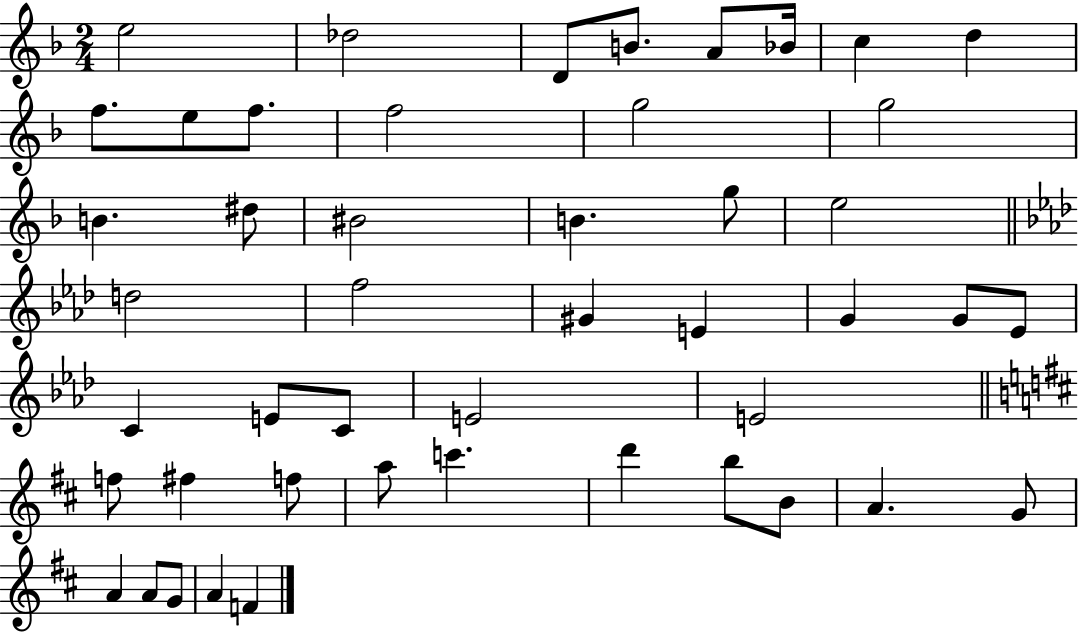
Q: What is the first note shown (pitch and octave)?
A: E5